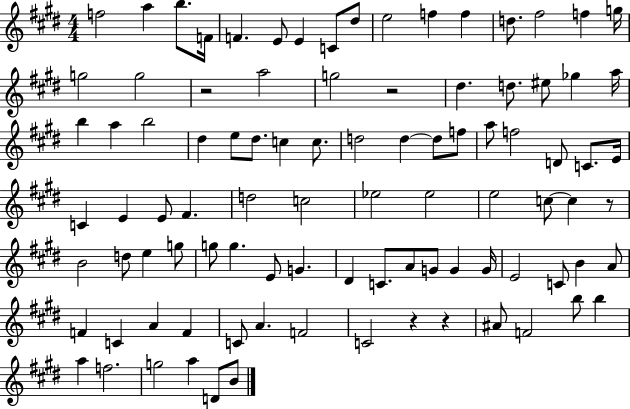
X:1
T:
M:4/4
L:1/8
K:E
=f4 a2 b3/2 =F/2 | =F3 E E2 =C d | e4 =f2 =f2 | =d3/2 f4 =f2 =g/2 |
=g4 =g4 | z4 a4 | =g4 z4 | d3 =d3/2 ^e _g2 a/2 |
b2 a2 b4 | d2 e d3/2 =c2 =c3/2 | =d4 =d2- =d =f | a =f4 =D =C3/2 E/2 |
=C2 E2 E F3 | =d4 =c4 | _e4 _e4 | e4 =c- =c2 z |
B4 =d e2 =g | =g =g3 E =G3 | D2 =C3/2 A =G =G2 =G/2 | E4 =C B2 A |
=F2 =C2 A2 =F2 | =C A3 =F4 | =C4 z2 z2 | ^A =F4 b b2 |
a2 =f6 | =g4 a2 =D B |]